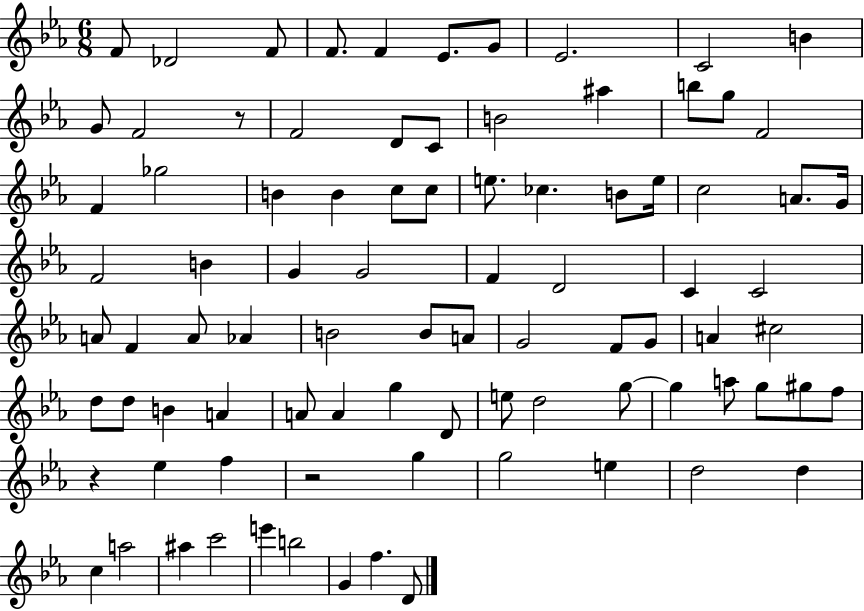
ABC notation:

X:1
T:
M:6/8
L:1/8
K:Eb
F _D4 F | F3/2 F2 E3/2 G | E6 | C4 =B2 |
G F4 z | F4 D C | =B4 ^a2 | =b g F4 |
F2 _g4 | =B2 =B2 c c | =e3/2 _c3 =B =e/2 | c4 =A3/2 G/2 |
F4 =B2 | G2 G4 | F2 D4 | C2 C4 |
=A F2 =A _A2 | =B4 =B =A | G4 F G | =A2 ^c4 |
d d =B2 =A2 | =A =A2 g2 D | =e d4 g- | g2 =a g ^g f |
z2 e2 f2 | z4 g2 | g4 =e2 | d4 d2 |
c2 =a4 | ^a2 c'4 | =e'2 =b4 | G2 f3 D |]